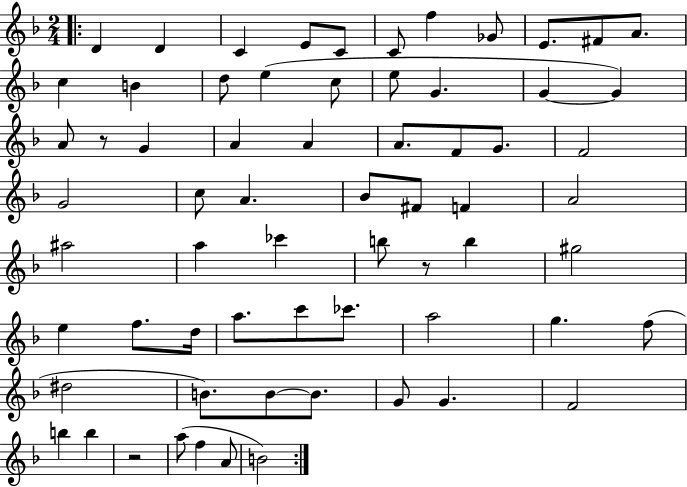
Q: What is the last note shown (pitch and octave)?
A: B4